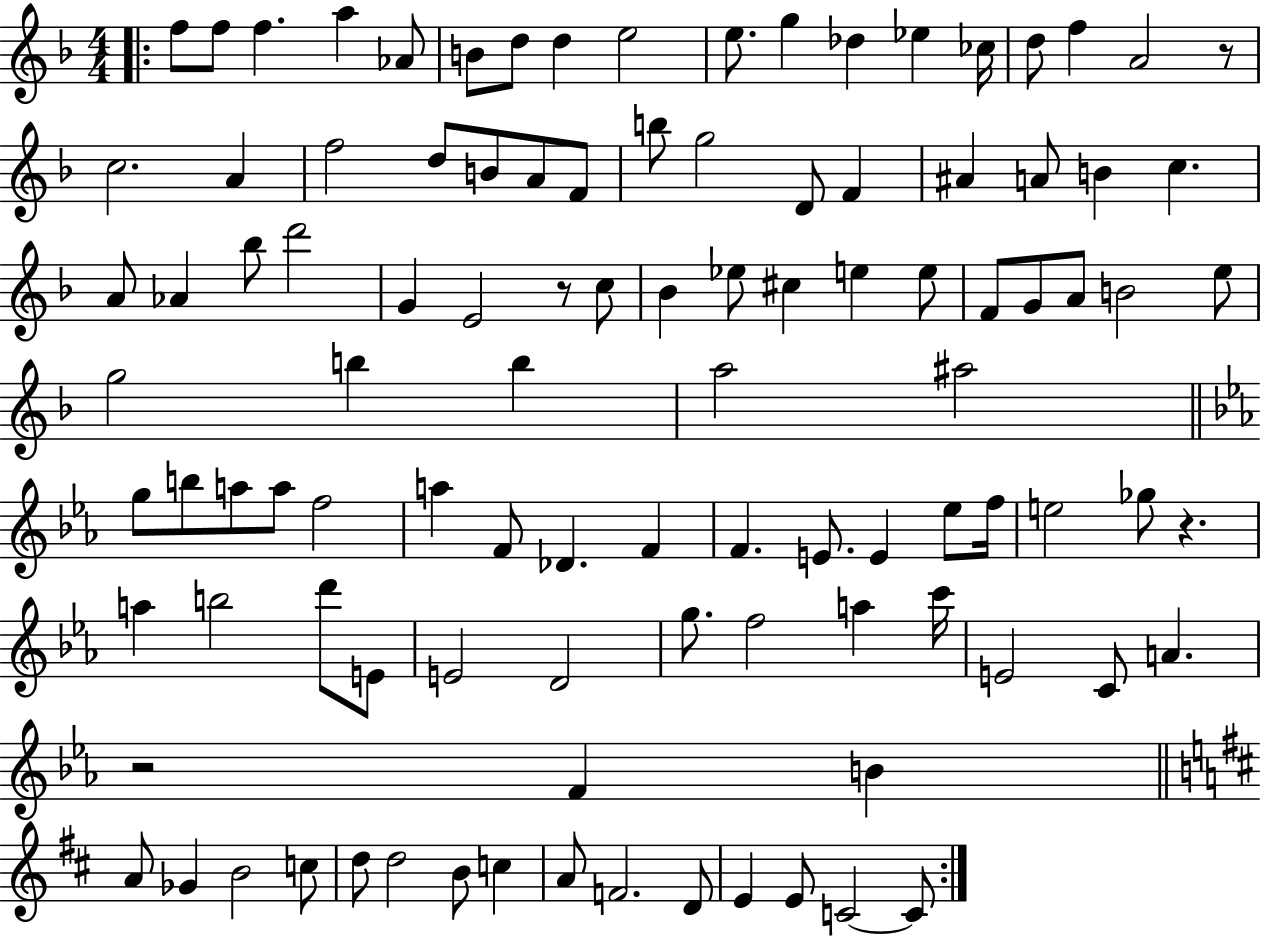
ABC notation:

X:1
T:
M:4/4
L:1/8
K:F
|: f f f3 a2 _A | =B d d2 e4 | e3/2 g2 _d2 _e2 _c/2 | d f2 A4 z |
c6 A2 | f4 d =B A F | =b g4 D F2 | ^A2 =A =B2 c3 |
A _A2 b d'4 | G2 E4 z c | B2 _e ^c2 =e2 =e | F G A =B4 e |
g4 =b2 =b2 | a4 ^a4 ||
K:Eb
g =b =a =a f4 | =a2 F _D3 F2 | F3 =E3/2 =E2 _e f/2 | =e4 _g z3 |
=a2 =b4 d' =E | =E4 D4 | g3/2 f4 =a2 c'/2 | =E4 C =A3 |
z4 F2 =B2 ||
K:D
A _G2 B4 =c | d d4 B =c2 | A =F6 D | E2 E =C4- =C :|